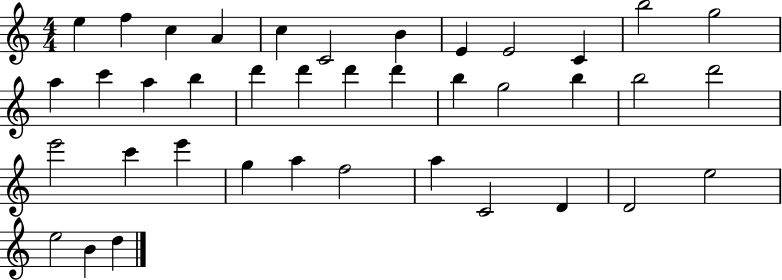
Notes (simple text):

E5/q F5/q C5/q A4/q C5/q C4/h B4/q E4/q E4/h C4/q B5/h G5/h A5/q C6/q A5/q B5/q D6/q D6/q D6/q D6/q B5/q G5/h B5/q B5/h D6/h E6/h C6/q E6/q G5/q A5/q F5/h A5/q C4/h D4/q D4/h E5/h E5/h B4/q D5/q